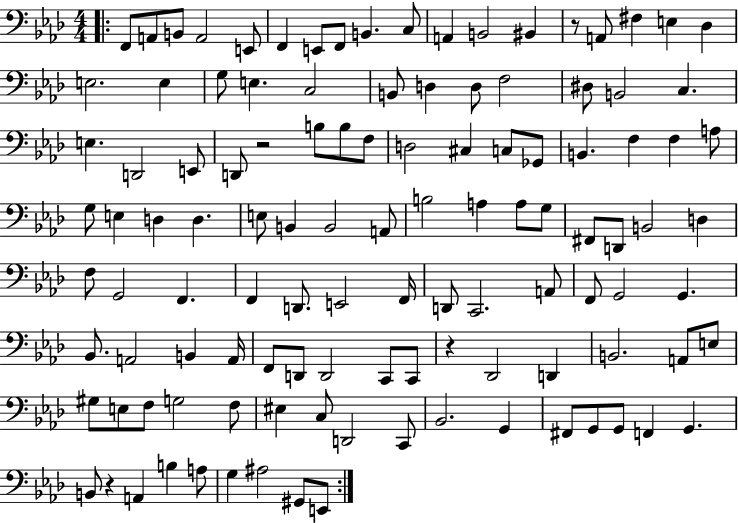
{
  \clef bass
  \numericTimeSignature
  \time 4/4
  \key aes \major
  \repeat volta 2 { \bar ".|:" f,8 a,8 b,8 a,2 e,8 | f,4 e,8 f,8 b,4. c8 | a,4 b,2 bis,4 | r8 a,8 fis4 e4 des4 | \break e2. e4 | g8 e4. c2 | b,8 d4 d8 f2 | dis8 b,2 c4. | \break e4. d,2 e,8 | d,8 r2 b8 b8 f8 | d2 cis4 c8 ges,8 | b,4. f4 f4 a8 | \break g8 e4 d4 d4. | e8 b,4 b,2 a,8 | b2 a4 a8 g8 | fis,8 d,8 b,2 d4 | \break f8 g,2 f,4. | f,4 d,8. e,2 f,16 | d,8 c,2. a,8 | f,8 g,2 g,4. | \break bes,8. a,2 b,4 a,16 | f,8 d,8 d,2 c,8 c,8 | r4 des,2 d,4 | b,2. a,8 e8 | \break gis8 e8 f8 g2 f8 | eis4 c8 d,2 c,8 | bes,2. g,4 | fis,8 g,8 g,8 f,4 g,4. | \break b,8 r4 a,4 b4 a8 | g4 ais2 gis,8 e,8 | }
}